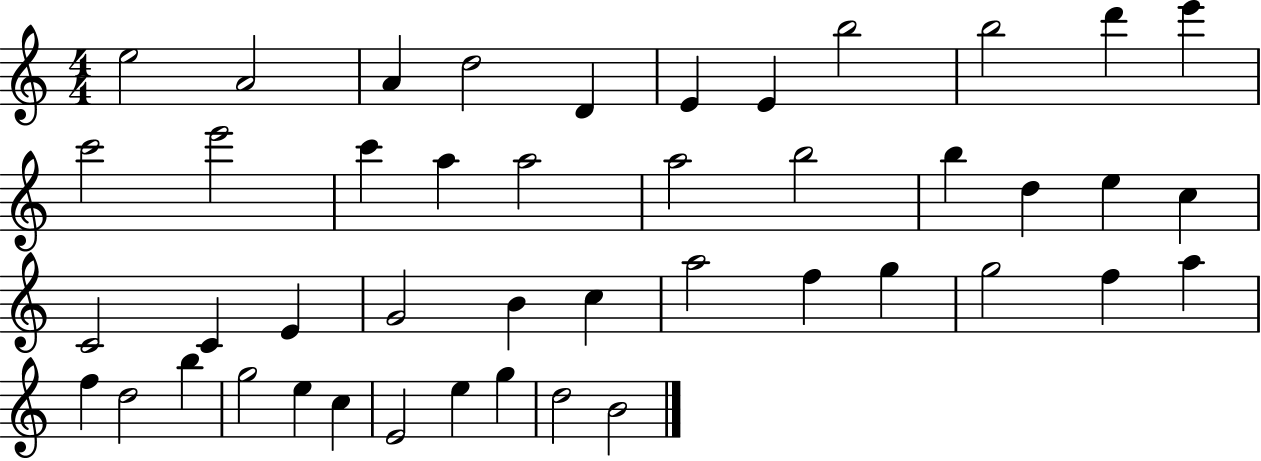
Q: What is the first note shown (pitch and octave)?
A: E5